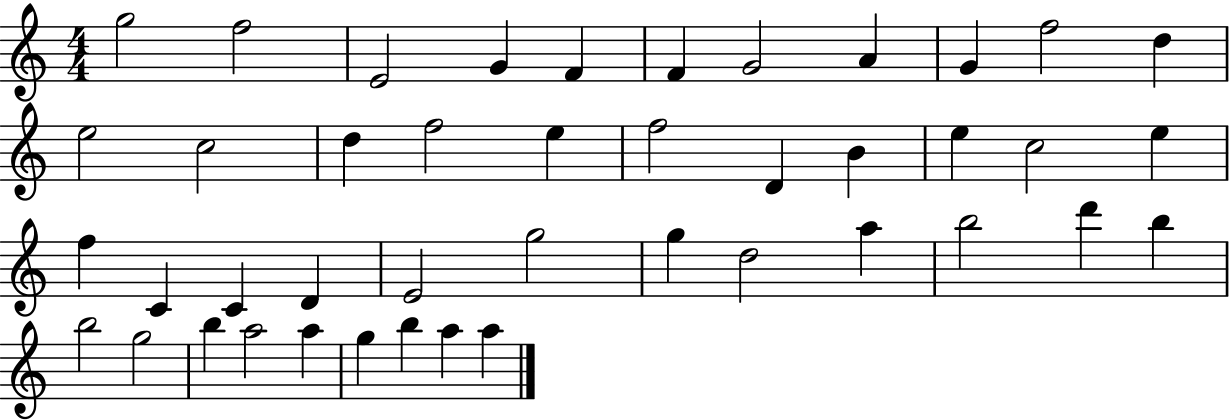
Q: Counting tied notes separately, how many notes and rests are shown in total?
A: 43